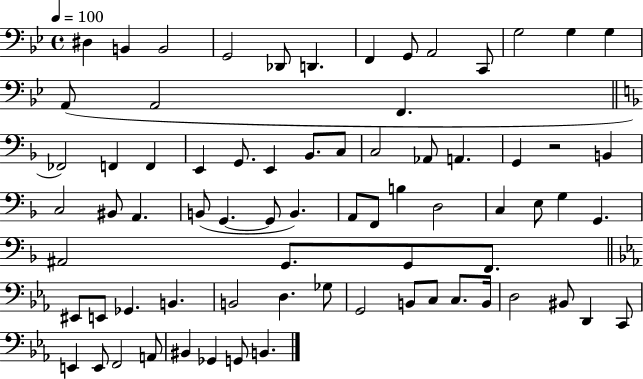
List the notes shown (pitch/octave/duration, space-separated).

D#3/q B2/q B2/h G2/h Db2/e D2/q. F2/q G2/e A2/h C2/e G3/h G3/q G3/q A2/e A2/h F2/q. Fb2/h F2/q F2/q E2/q G2/e. E2/q Bb2/e. C3/e C3/h Ab2/e A2/q. G2/q R/h B2/q C3/h B#2/e A2/q. B2/e G2/q. G2/e B2/q. A2/e F2/e B3/q D3/h C3/q E3/e G3/q G2/q. A#2/h G2/e. G2/e F2/e. E#2/e E2/e Gb2/q. B2/q. B2/h D3/q. Gb3/e G2/h B2/e C3/e C3/e. B2/s D3/h B#2/e D2/q C2/e E2/q E2/e F2/h A2/e B#2/q Gb2/q G2/e B2/q.